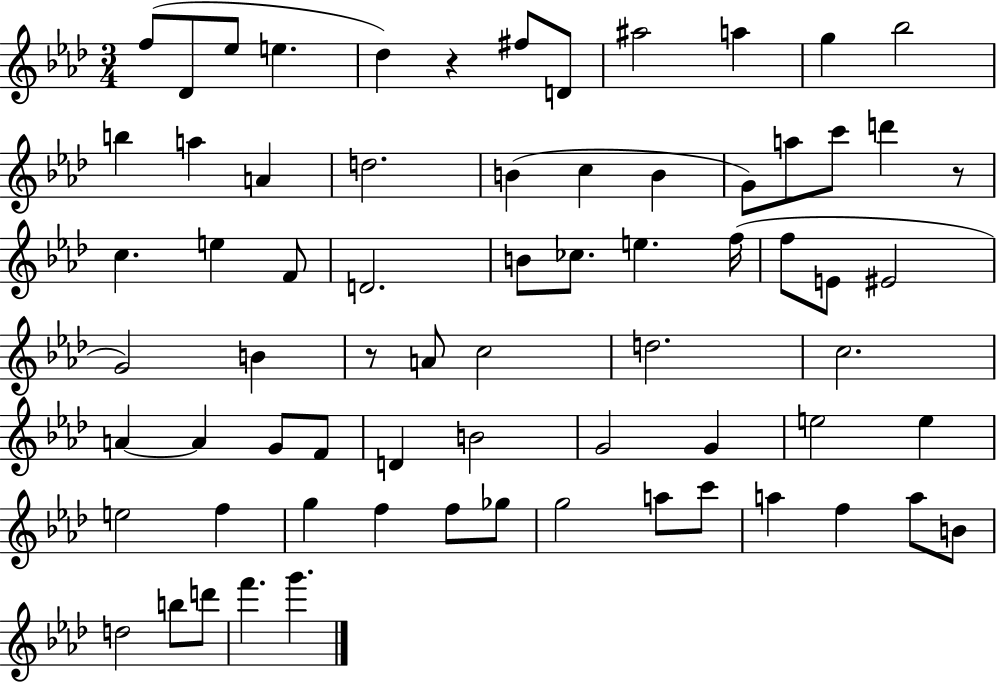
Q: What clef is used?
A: treble